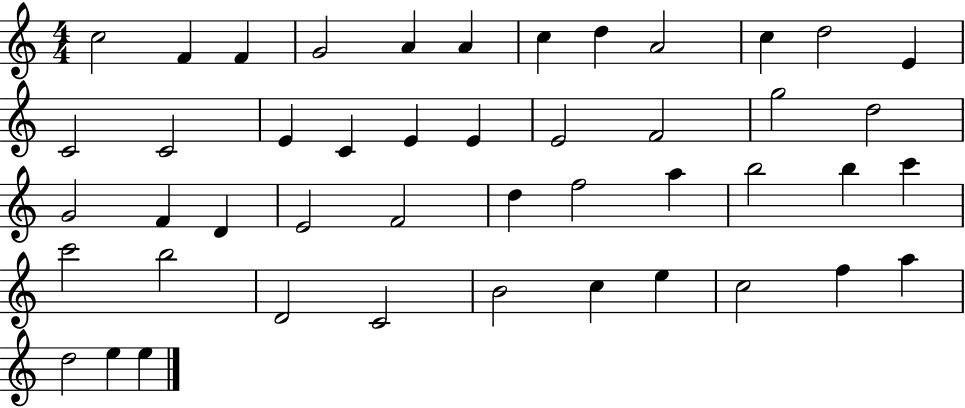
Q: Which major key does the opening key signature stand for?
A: C major